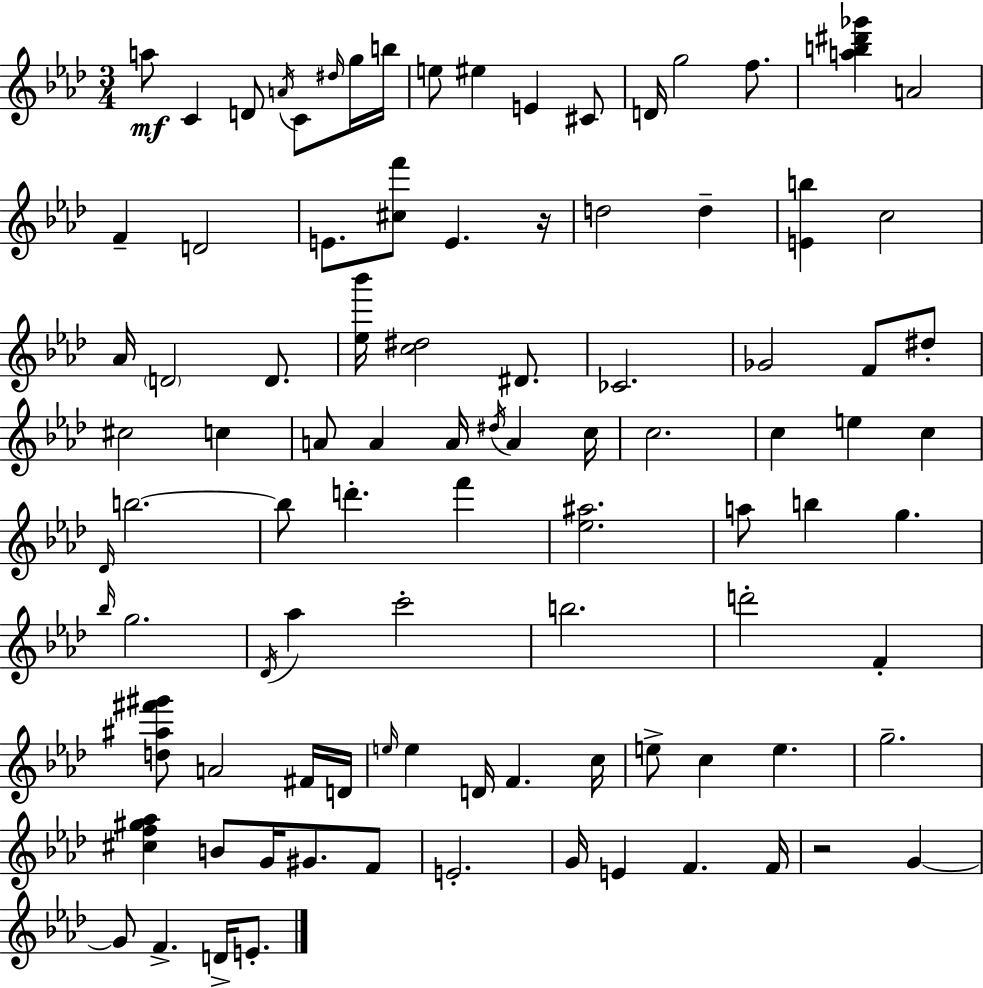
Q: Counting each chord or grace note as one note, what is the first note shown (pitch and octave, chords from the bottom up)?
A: A5